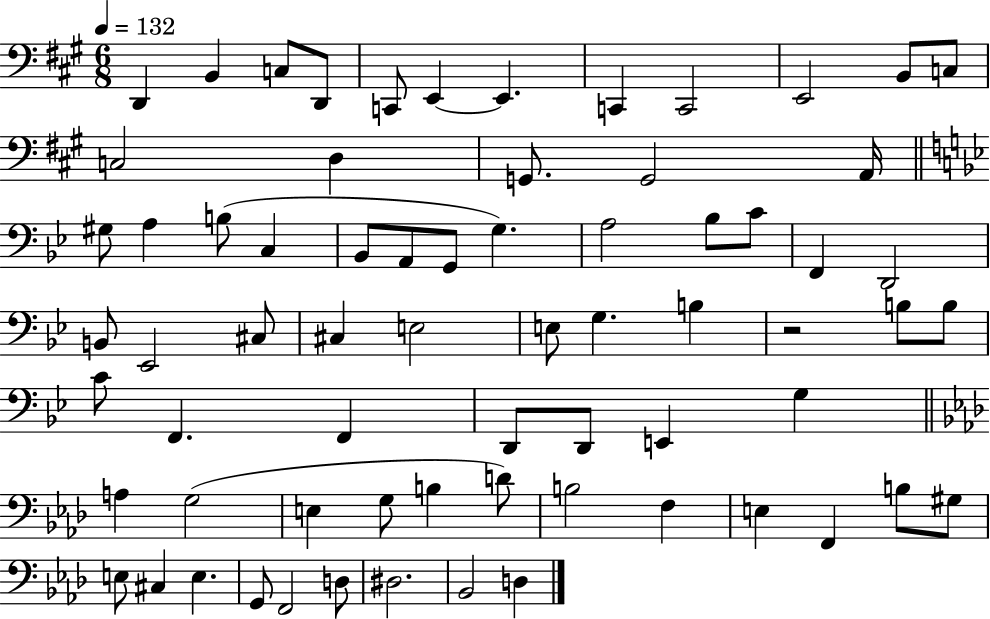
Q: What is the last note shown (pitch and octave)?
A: D3